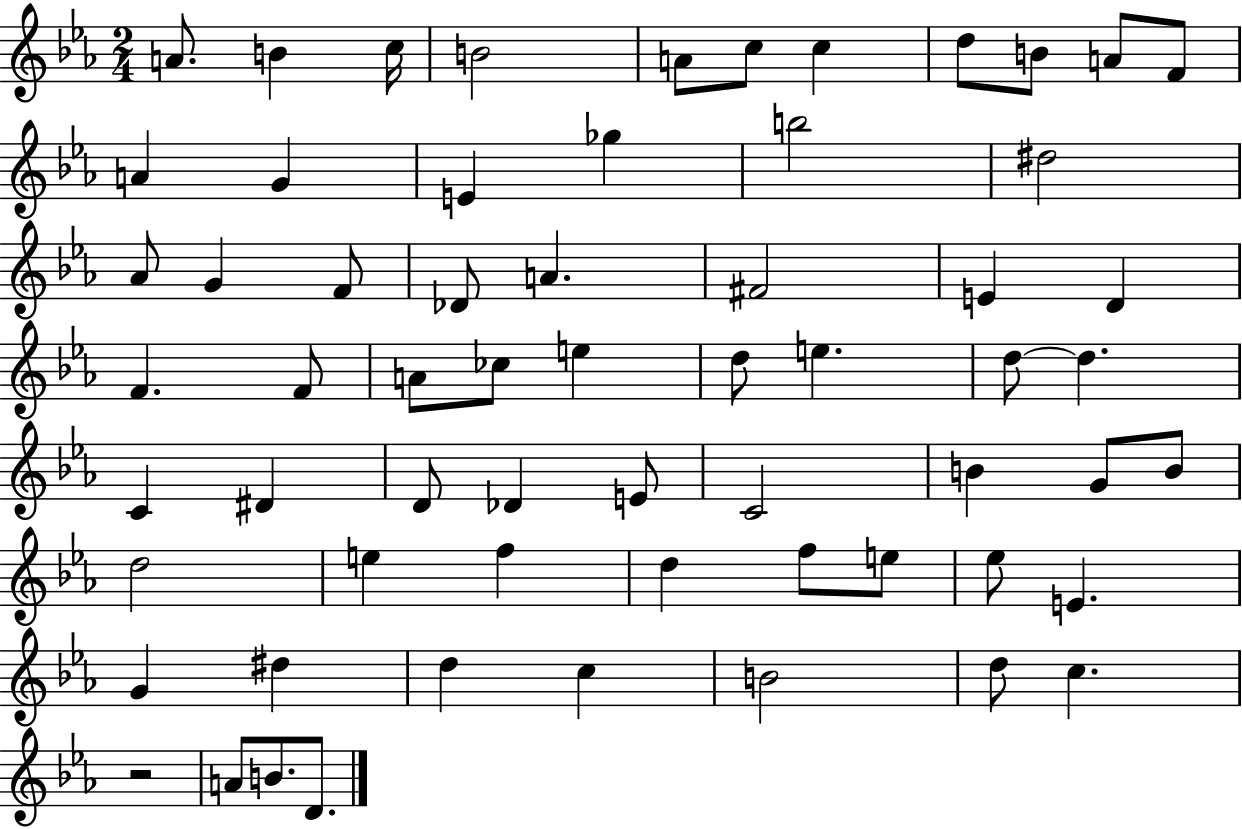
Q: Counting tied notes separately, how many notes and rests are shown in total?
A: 62